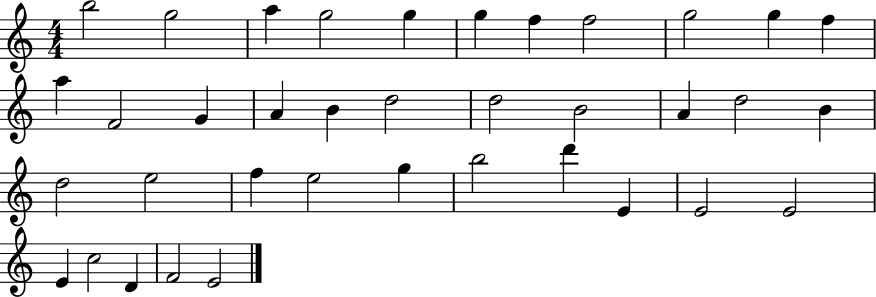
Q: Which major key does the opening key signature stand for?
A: C major